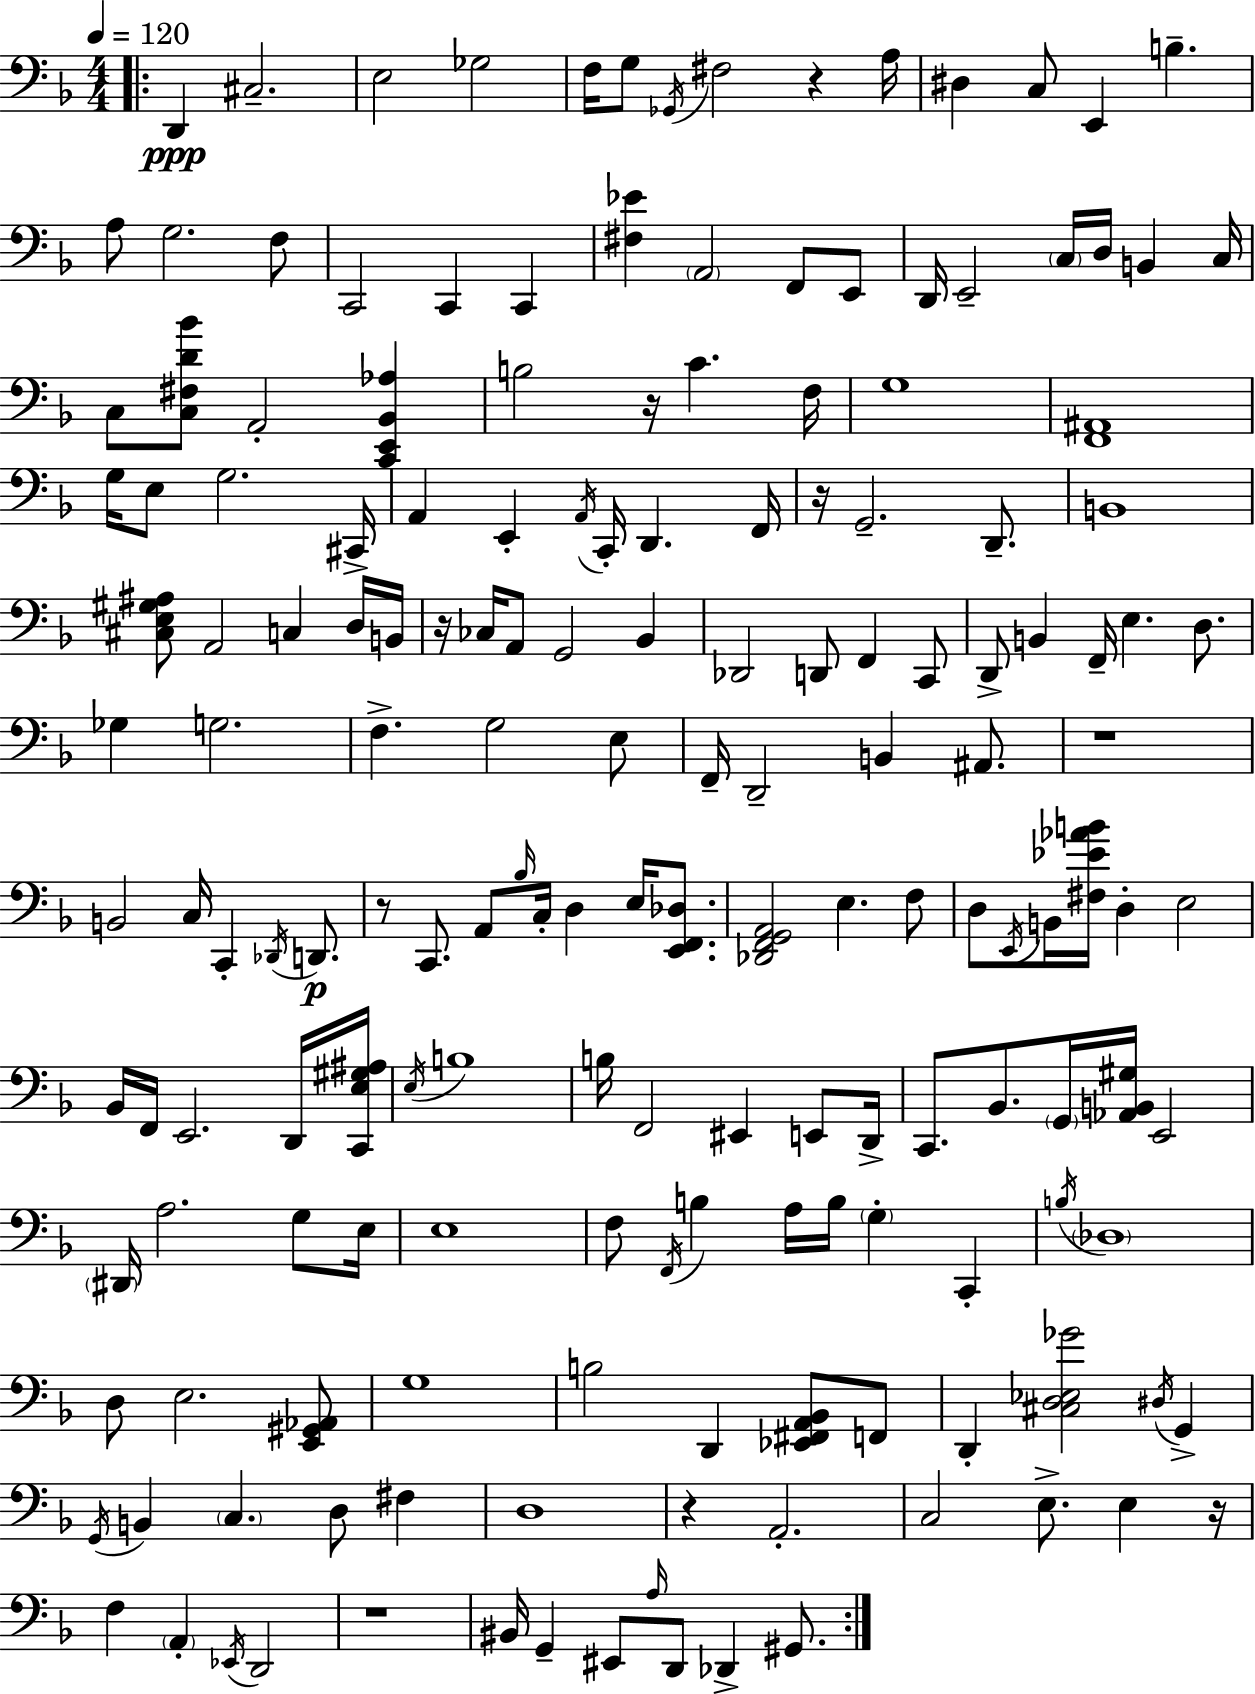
D2/q C#3/h. E3/h Gb3/h F3/s G3/e {Gb2/s} F#3/h R/q A3/s D#3/q C3/e E2/q B3/q. A3/e G3/h. F3/e C2/h C2/q C2/q [F#3,Eb4]/q A2/h F2/e E2/e D2/s E2/h C3/s D3/s B2/q C3/s C3/e [C3,F#3,D4,Bb4]/e A2/h [C2,E2,Bb2,Ab3]/q B3/h R/s C4/q. F3/s G3/w [F2,A#2]/w G3/s E3/e G3/h. C#2/s A2/q E2/q {A2/s} C2/s D2/q. F2/s R/s G2/h. D2/e. B2/w [C#3,E3,G#3,A#3]/e A2/h C3/q D3/s B2/s R/s Cb3/s A2/e G2/h Bb2/q Db2/h D2/e F2/q C2/e D2/e B2/q F2/s E3/q. D3/e. Gb3/q G3/h. F3/q. G3/h E3/e F2/s D2/h B2/q A#2/e. R/w B2/h C3/s C2/q {Db2/s} D2/e. R/e C2/e. A2/e {Bb3/s} C3/s D3/q E3/s [E2,F2,Db3]/e. [Db2,F2,G2,A2]/h E3/q. F3/e D3/e {E2/s} B2/s [F#3,Eb4,Ab4,B4]/s D3/q E3/h Bb2/s F2/s E2/h. D2/s [C2,E3,G#3,A#3]/s {E3/s} B3/w B3/s F2/h E#2/q E2/e D2/s C2/e. Bb2/e. G2/s [Ab2,B2,G#3]/s E2/h D#2/s A3/h. G3/e E3/s E3/w F3/e {F2/s} B3/q A3/s B3/s G3/q C2/q {B3/s} Db3/w D3/e E3/h. [E2,G#2,Ab2]/e G3/w B3/h D2/q [Eb2,F#2,A2,Bb2]/e F2/e D2/q [C#3,D3,Eb3,Gb4]/h {D#3/s} G2/q {G2/s} B2/q C3/q. D3/e F#3/q D3/w R/q A2/h. C3/h E3/e. E3/q R/s F3/q A2/q {Eb2/s} D2/h R/w B#2/s G2/q E#2/e {A3/s} D2/e Db2/q G#2/e.